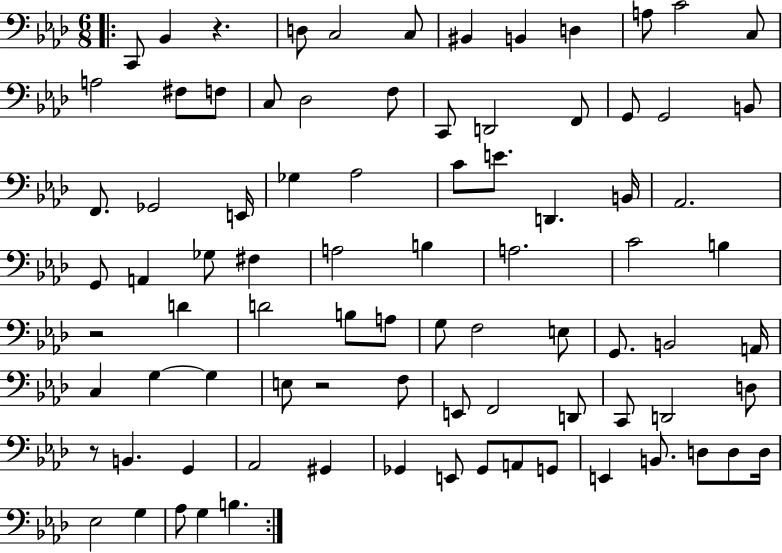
C2/e Bb2/q R/q. D3/e C3/h C3/e B#2/q B2/q D3/q A3/e C4/h C3/e A3/h F#3/e F3/e C3/e Db3/h F3/e C2/e D2/h F2/e G2/e G2/h B2/e F2/e. Gb2/h E2/s Gb3/q Ab3/h C4/e E4/e. D2/q. B2/s Ab2/h. G2/e A2/q Gb3/e F#3/q A3/h B3/q A3/h. C4/h B3/q R/h D4/q D4/h B3/e A3/e G3/e F3/h E3/e G2/e. B2/h A2/s C3/q G3/q G3/q E3/e R/h F3/e E2/e F2/h D2/e C2/e D2/h D3/e R/e B2/q. G2/q Ab2/h G#2/q Gb2/q E2/e Gb2/e A2/e G2/e E2/q B2/e. D3/e D3/e D3/s Eb3/h G3/q Ab3/e G3/q B3/q.